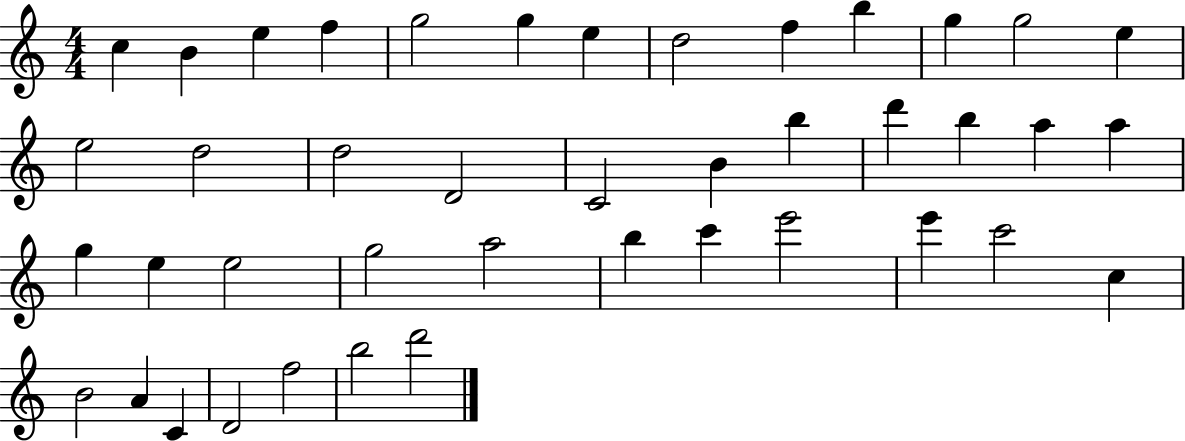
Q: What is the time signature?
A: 4/4